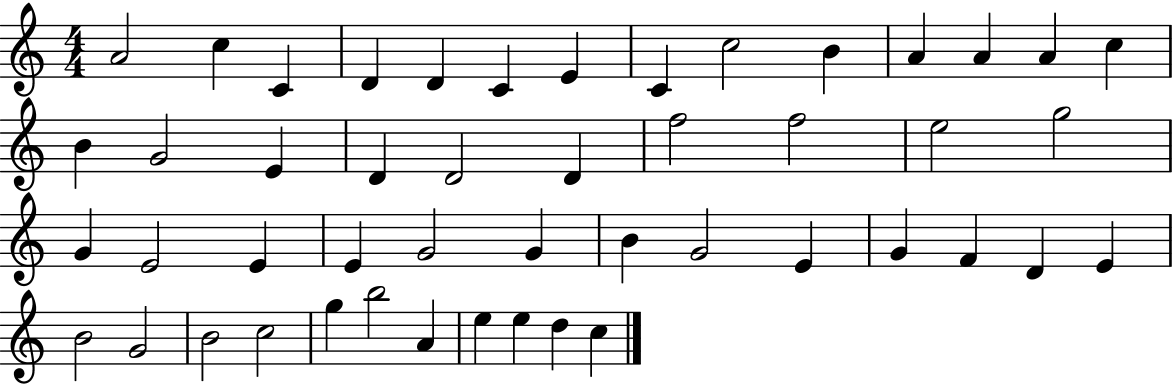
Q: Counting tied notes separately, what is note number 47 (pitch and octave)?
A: D5